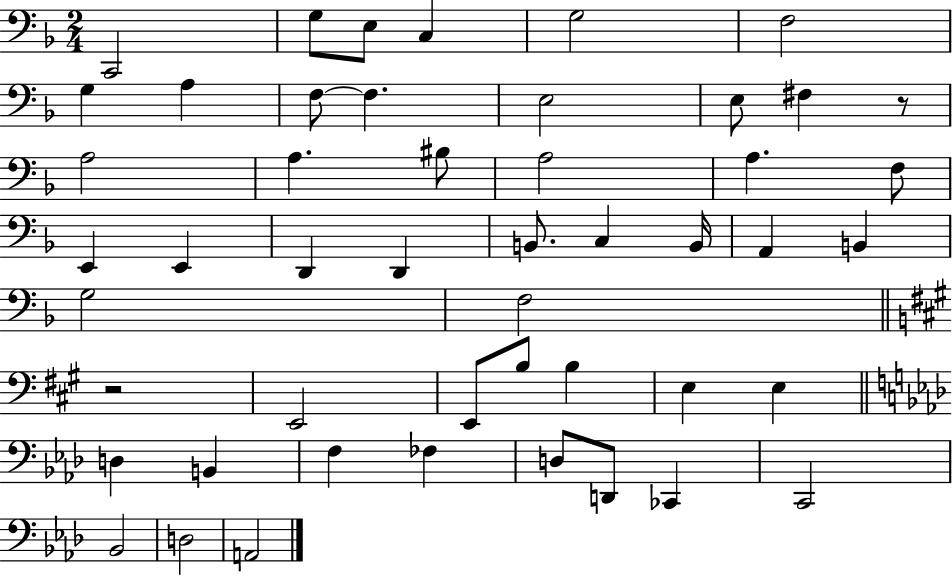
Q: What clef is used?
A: bass